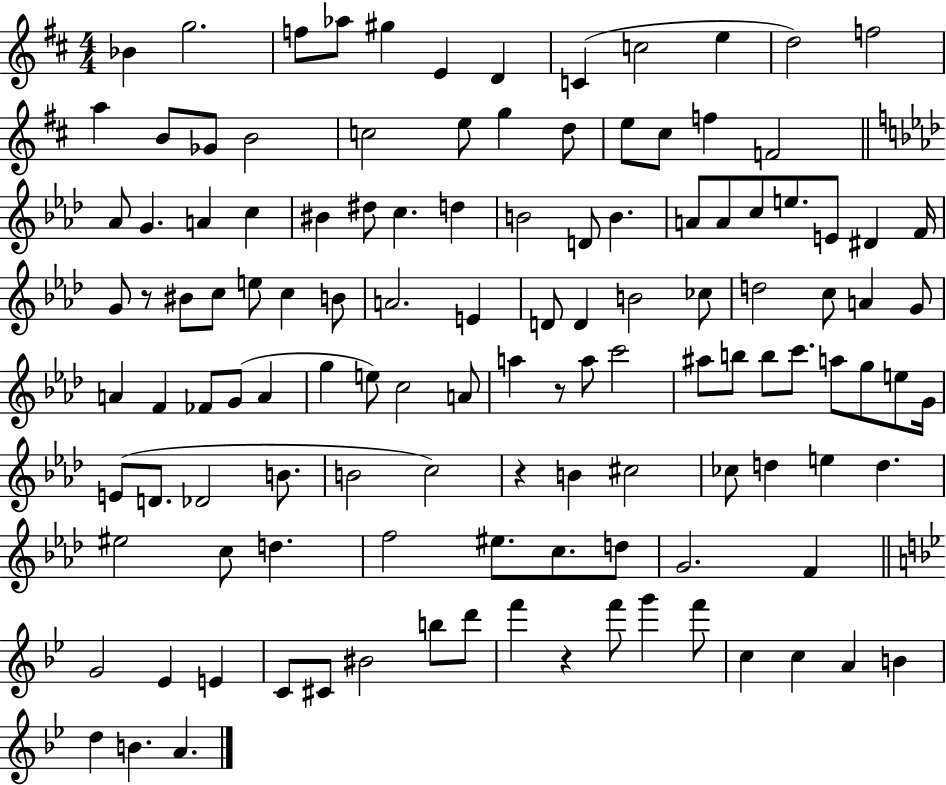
X:1
T:
M:4/4
L:1/8
K:D
_B2 g6 | =f _a ^g2 E2 D2 | (=C2 =c4 e2 | d4) =f4 |
a2 B _G B4 | =c4 e g2 d | e c =f2 =F4 ||
K:Ab
A G3 =A2 c2 | ^B2 ^d c3 =d2 | =B4 =D =B3 | =A =A c =e3/2 =E ^D2 F/2 |
G z ^B c =e c2 =B | =A6 =E2 | =D =D2 =B4 _c | =d4 c =A2 G |
=A2 F2 _F (G =A2 | g2 =e) c4 =A | =a2 z =a c'4 | ^a =b =b c'3/2 =a g =e G/2 |
(=E =D3/2 _D4 =B3/2 | =B4 c4) | z2 =B2 ^c4 | _c =d2 =e2 =d3 |
^e4 c =d3 | f4 ^e3/2 c3/2 =d | G6 F2 ||
K:Gm
G4 E2 =E2 | C ^C ^B4 =b d' | f'2 z2 f' g'2 f' | c2 c2 A2 =B2 |
d2 =B3 A3 |]